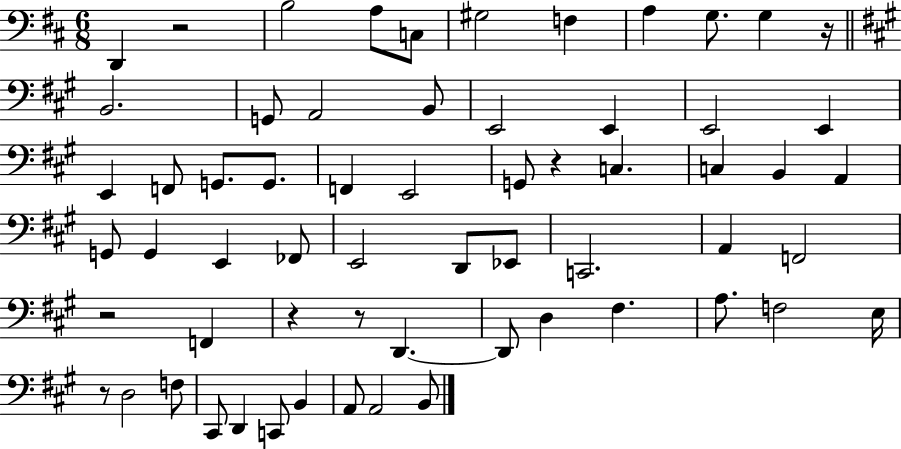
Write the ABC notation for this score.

X:1
T:
M:6/8
L:1/8
K:D clef=bass
D,,2 z4 | B,4 A, =C, | ^G,4 =F,2 | A,2 G,3/2 G,2 z/2 ||
K:A clef=bass
B,,6 | =G,, A,,4 B,, | E,,4 E,,2 | E,,4 E,,2 |
E,,2 =F,, =G,,3/2 =G,,3/2 | =F,,2 E,,4 | =G,, z2 =C,3 | =C,2 B,,2 A,,2 |
=G,, =G,,2 E,,2 _F,, | E,,4 D,, _E,, | =C,,6 | A,,2 =F,,4 |
z4 =F,,2 | z2 z D,,3- | D,, D,2 F,3 | A,3/2 =F,4 E,/2 |
z D,4 =F, | C,, D,,2 =C,, B,,2 | A,, A,,4 B,, |]